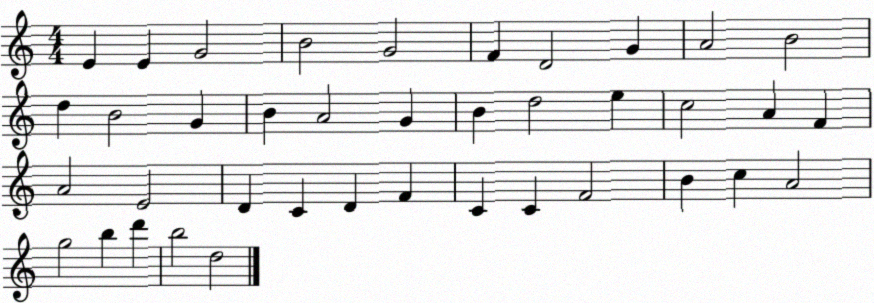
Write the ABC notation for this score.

X:1
T:
M:4/4
L:1/8
K:C
E2 E2 G4 | B4 G4 | F2 D4 G2 | A4 B4 |
d2 B4 G2 | B2 A4 G2 | B2 d4 e2 | c4 A2 F2 |
A4 E4 | D2 C2 D2 F2 | C2 C2 F4 | B2 c2 A4 |
g4 b2 d'2 | b4 d4 |]